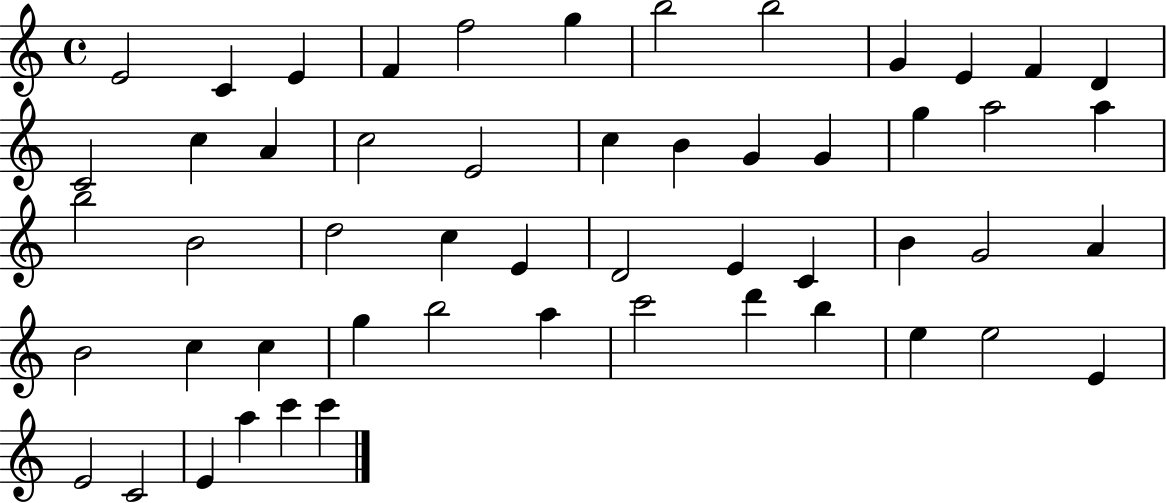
X:1
T:
M:C
L:1/8
K:C
E4 C2 E2 | F2 f4 g2 | b4 b4 | G2 E2 F2 D2 |
C4 c2 A2 | c4 E4 | c2 B2 G2 G2 | g2 a4 a2 |
b4 B4 | d4 c2 E2 | D4 E2 C2 | B2 G4 A2 |
B4 c2 c2 | g2 b4 a2 | c'4 d'2 b2 | e2 e4 E2 |
E4 C4 | E2 a2 c'2 c'2 |]